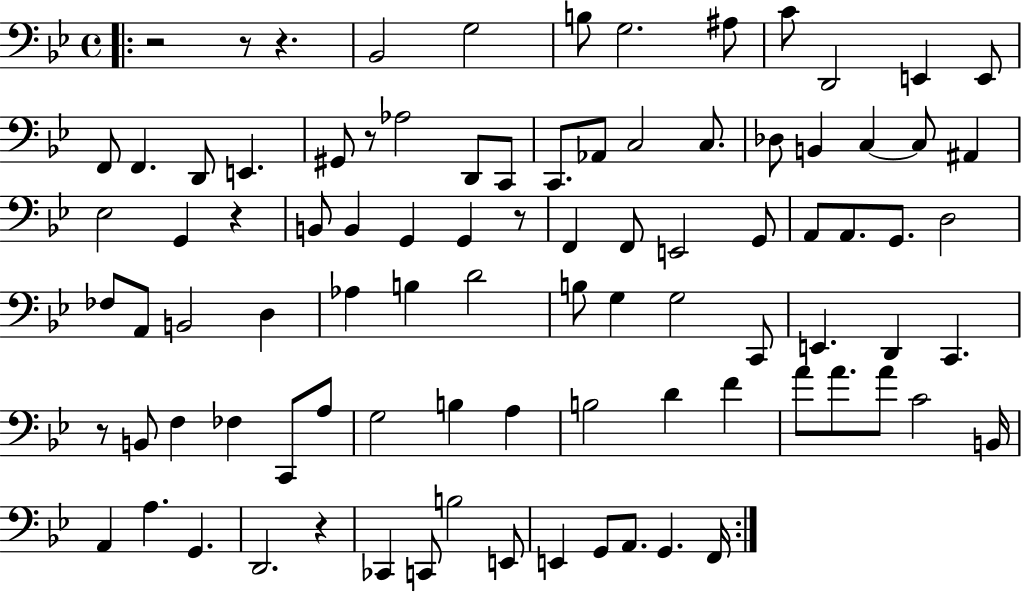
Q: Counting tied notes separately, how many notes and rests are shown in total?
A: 91